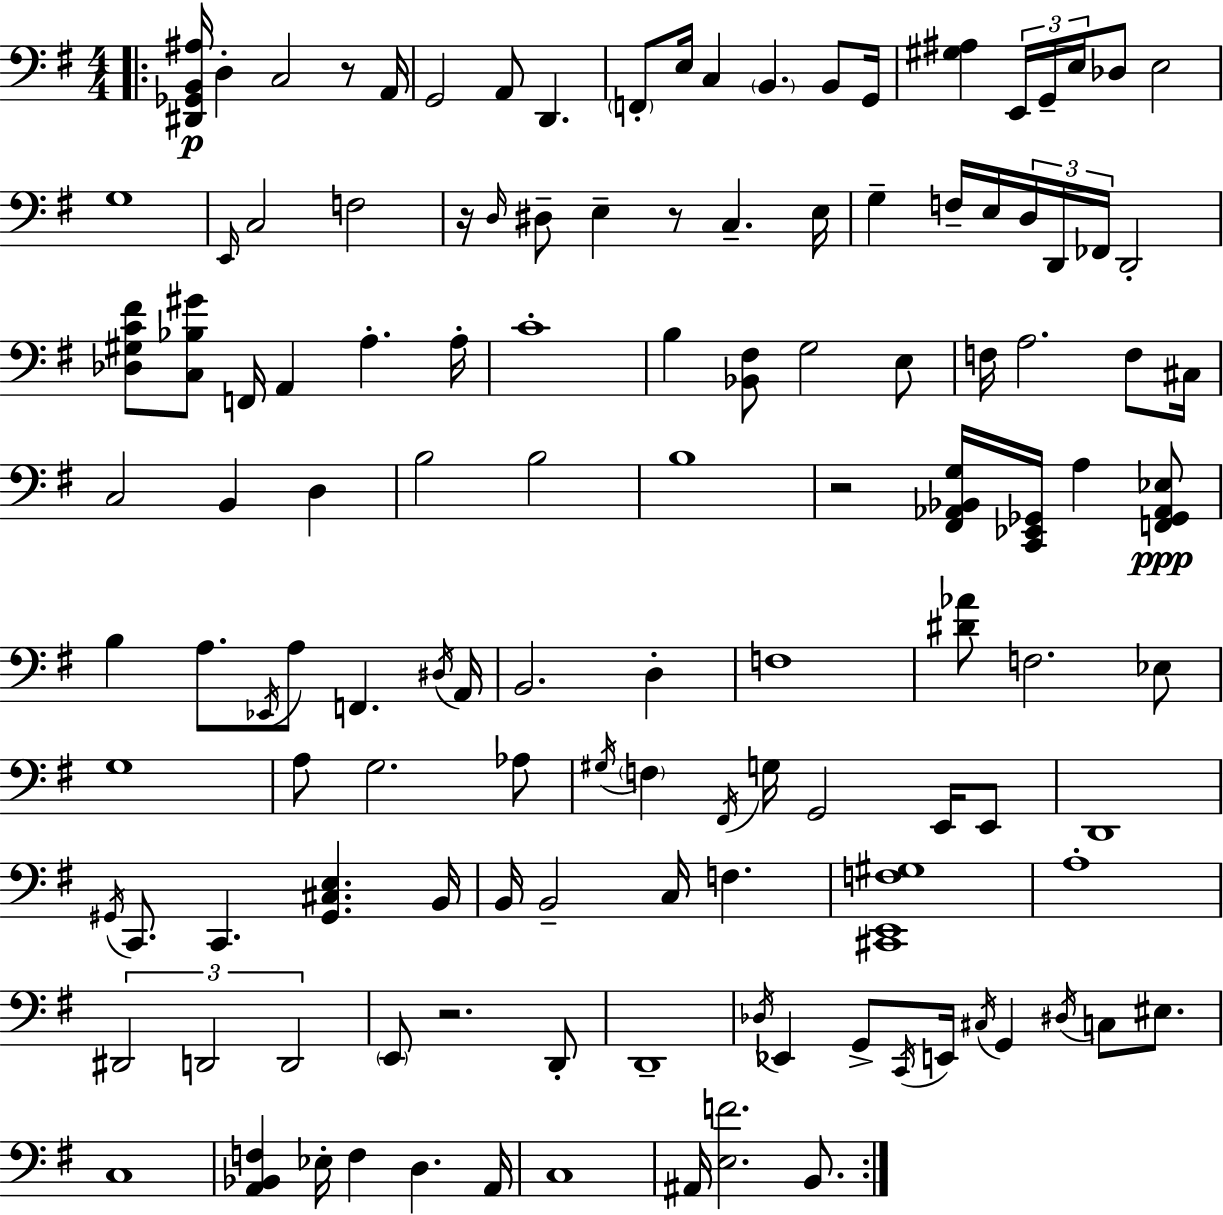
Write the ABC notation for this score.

X:1
T:
M:4/4
L:1/8
K:Em clef=bass
|: !p![^D,,_G,,B,,^A,]/2 .=D,2 C,4 z =A,,/2 | G,,4 A,, D,,3 | .=F,, E,/2 C,2 B,,3 B,, G,,/2 | [^G,^A,]2 (3E,,/2 !tenuto!=G,,/2 E,/2 _D, E,4 |
G,8 | {E,,/2} C,4 =F,4 | z/2 {D,/2} !tenuto!^D, !tenuto!E,2 z !tenuto!C,3 E,/2 | !tenuto!G,2 !tenuto!=F,/2 E,/2 (3D,/2 D,,/2 _F,,/2 .D,,4 |
[_D,^G,CF] [C,_B,^G] =F,,/2 A,,2 .A,3 .A,/2 | .C8 | B,2 [_B,,F,] G,4 E, | =F,/2 A,6 =F, ^C,/2 |
C,4 B,,2 D,2 | B,4 B,4 | B,8 | z4 [F,,_A,,_B,,G,]/2 [C,,_E,,_G,,]/2 =A,2 !ppp![=F,,_G,,_A,,_E,] |
B,2 A,3/2 {/_E,,/2} A, =F,,3 {/^D,/2} A,,/2 | B,,6 .D,2 | =F,8 | [^D_A] =F,6 _E, |
G,8 | A, G,6 _A, | {/^G,/2} =F,2 {/^F,,/2} =G,/2 =G,,4 E,,/2 E,, | D,,8 |
{/^G,,/2} C,,3/2 C,,3 [^G,,^C,E,]3 B,,/2 | B,,/2 !tenuto!B,,4 C,/2 =F,3 | [^C,,E,,=F,^G,]8 | .A,8 |
(3^D,,4 =D,,4 =D,,4 | E,, z6 .D,, | !tenuto!D,,8 | {/_D,/2} _E,,2 !accent!G,, {/C,,/2} =E,,/2 {/^C,/2} G,,2 {/^D,/2} =C, ^E,3/2 |
C,8 | [A,,_B,,=F,]2 ._E,/2 =F,2 D,3 A,,/2 | C,8 | ^A,,/2 [E,=F]6 B,,3/2 :|